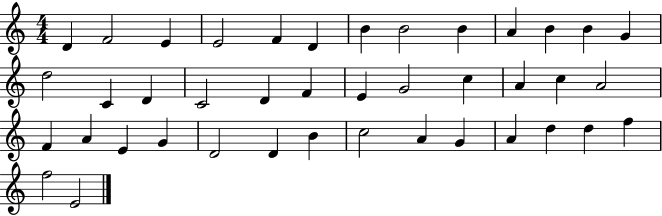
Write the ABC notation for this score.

X:1
T:
M:4/4
L:1/8
K:C
D2 F4 E2 | E4 F2 D2 | B2 B4 B2 | A2 B2 B2 G2 |
d4 C2 D2 | C4 D2 F2 | E2 G4 c2 | A2 c2 A4 |
F2 A2 E2 G2 | D4 D2 B2 | c4 A2 G2 | A2 d2 d2 f2 |
f4 E4 |]